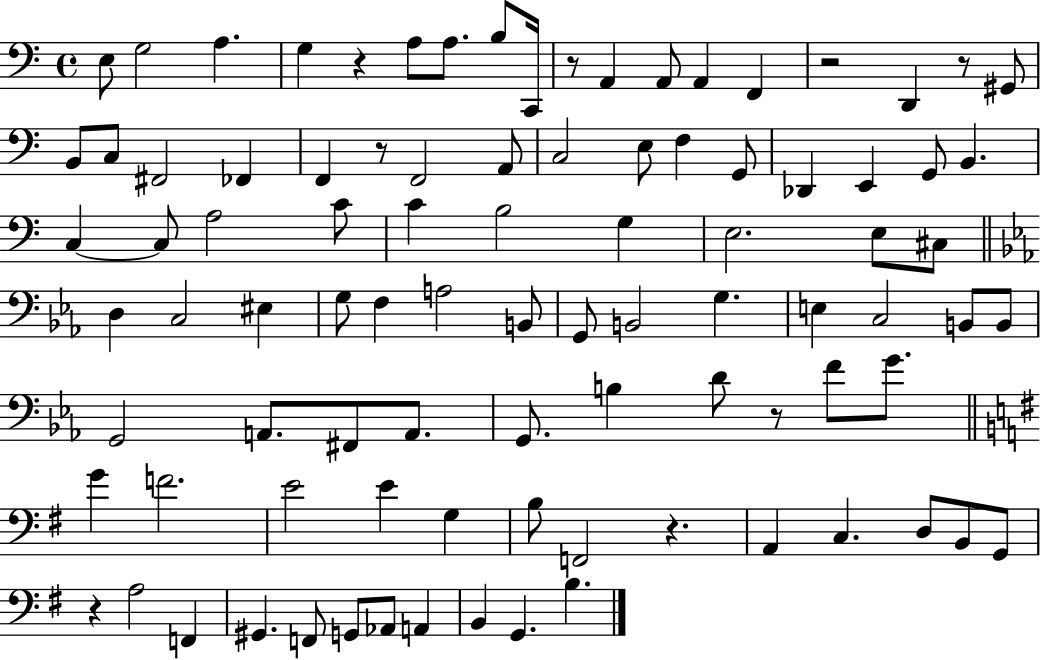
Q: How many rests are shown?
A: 8